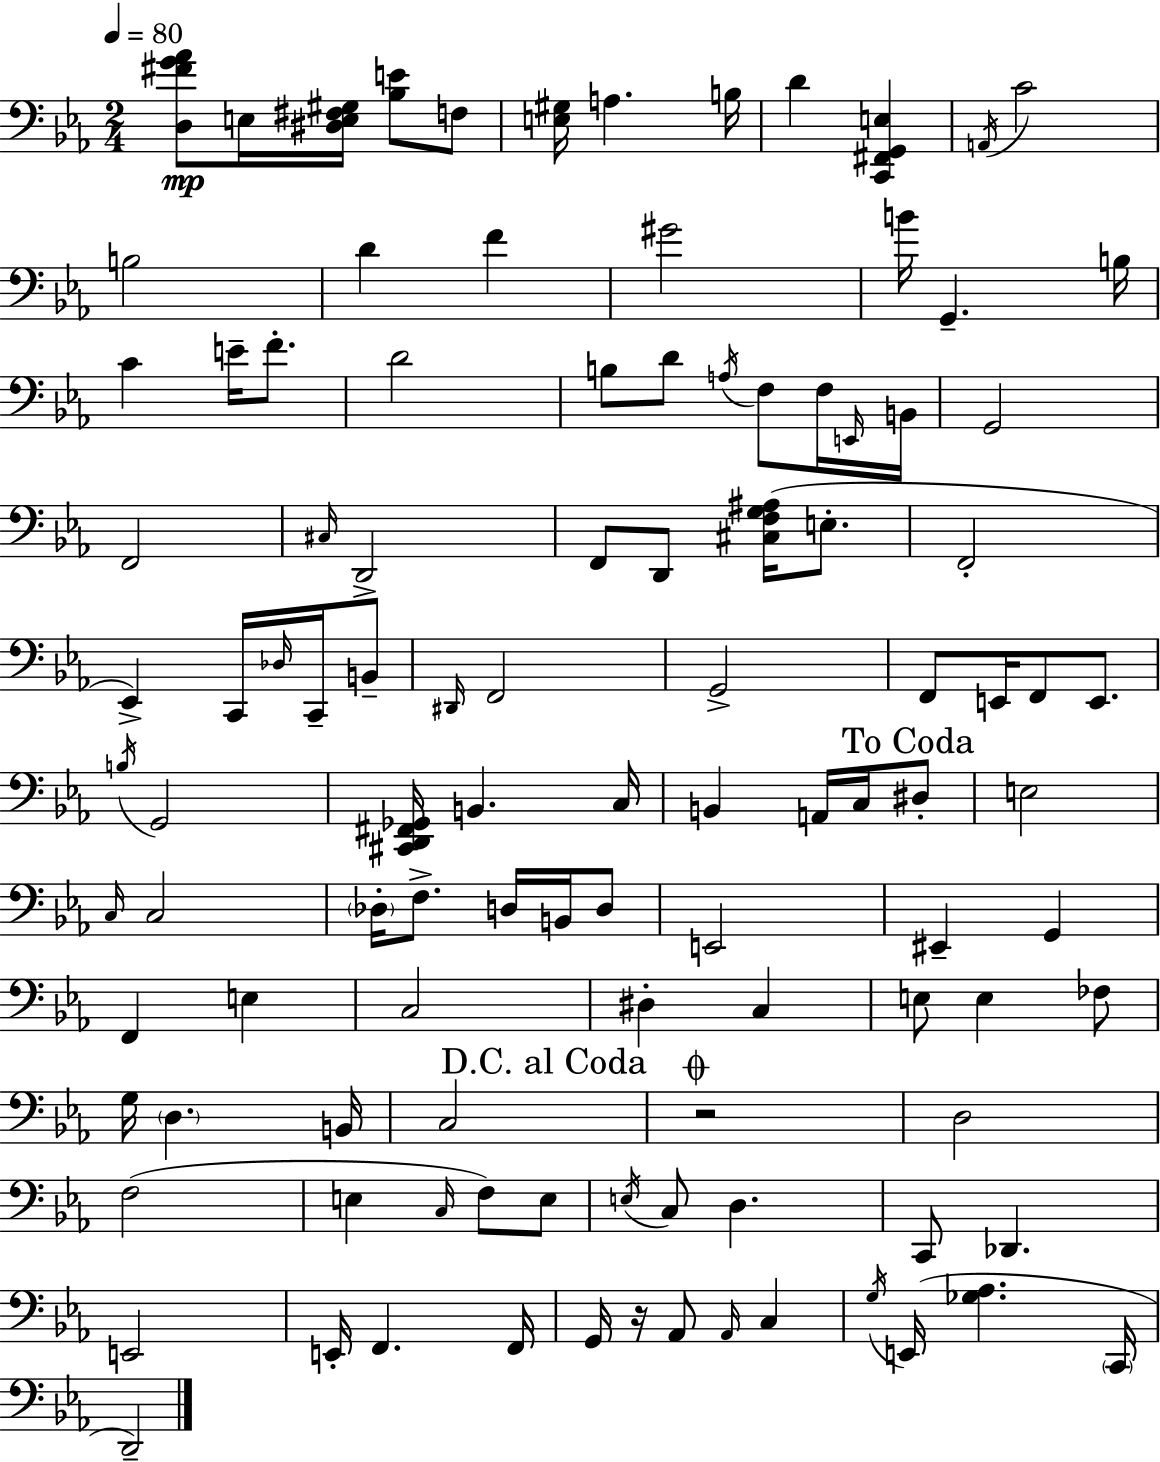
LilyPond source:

{
  \clef bass
  \numericTimeSignature
  \time 2/4
  \key ees \major
  \tempo 4 = 80
  <d fis' g' aes'>8\mp e16 <dis e fis gis>16 <bes e'>8 f8 | <e gis>16 a4. b16 | d'4 <c, fis, g, e>4 | \acciaccatura { a,16 } c'2 | \break b2 | d'4 f'4 | gis'2 | b'16 g,4.-- b16 | \break c'4 e'16-- f'8.-. | d'2 | b8 d'8 \acciaccatura { a16 } f8 f16 \grace { e,16 } b,16 | g,2 | \break f,2 | \grace { cis16 } d,2-> | f,8 d,8 <cis f g ais>16( e8.-. | f,2-. | \break ees,4->) c,16 \grace { des16 } c,16-- b,8-- | \grace { dis,16 } f,2 | g,2-> | f,8 e,16 f,8 e,8. | \break \acciaccatura { b16 } g,2 | <cis, d, fis, ges,>16 b,4. c16 | b,4 a,16 c16 dis8-. | \once \override Score.RehearsalMark.break-visibility = #begin-of-line-invisible \once \override Score.RehearsalMark.self-alignment-X = #RIGHT \mark "To Coda" e2 | \break \grace { c16 } c2 | \parenthesize des16-. f8.-> d16 b,16 d8 | e,2 | eis,4-- g,4 | \break f,4 e4 | c2 | dis4-. c4 | e8 e4 fes8 | \break g16 \parenthesize d4. b,16 | c2 | \once \override Score.RehearsalMark.break-visibility = #begin-of-line-invisible \once \override Score.RehearsalMark.self-alignment-X = #RIGHT \mark "D.C. al Coda" <>^\markup { \musicglyph "scripts.coda" } r2 | d2 | \break f2( | e4 \grace { c16 }) f8 e8 | \acciaccatura { e16 } c8 d4. | c,8 des,4. | \break e,2 | e,16-. f,4. f,16 | g,16 r16 aes,8 \grace { aes,16 } c4 | \acciaccatura { g16 }( e,16 <ges aes>4. \parenthesize c,16 | \break d,2--) | \bar "|."
}